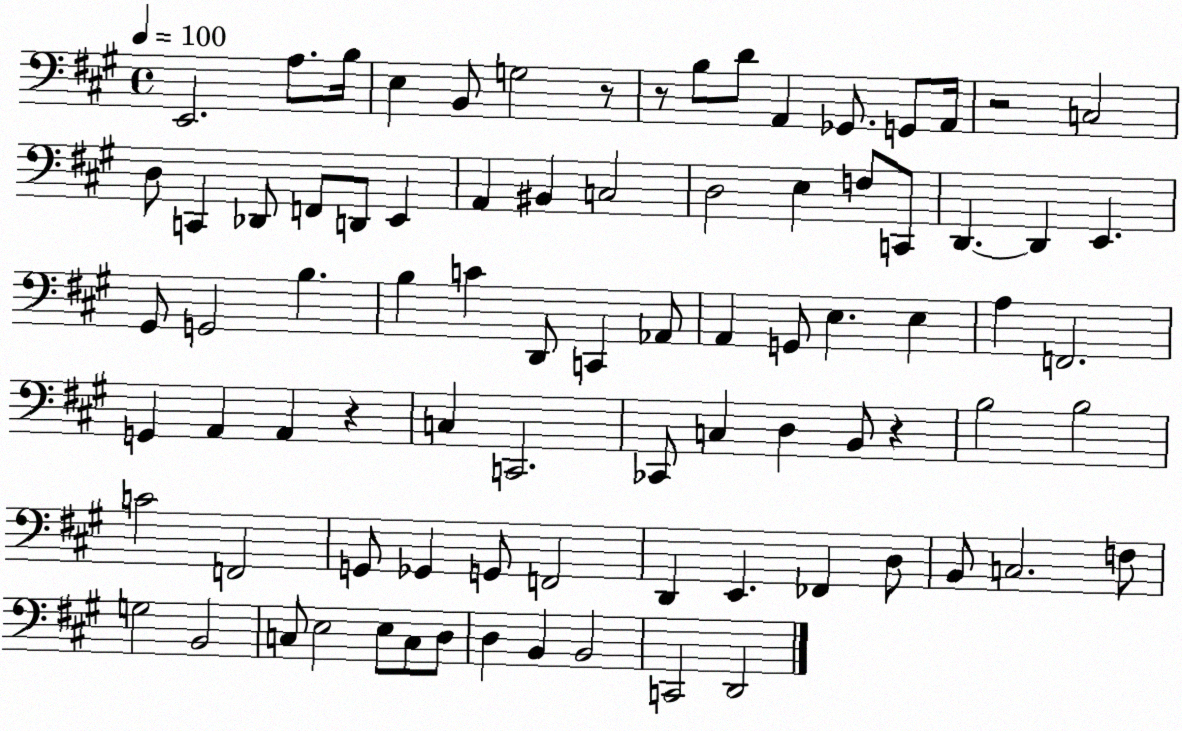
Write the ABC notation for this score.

X:1
T:
M:C
L:1/8
Q:1/4=100
K:A clef=bass
E,,6 A,3/2 B,/2 | E,2 B,, =G,4 z | z B, D A,,2 _G,,3/2 =G,, A,,/2 | z4 =C,4 |
D, =C,,2 _D,, =F,, =D,, E,,2 | A,,2 ^B,,2 =C,4 | D,4 E,2 =F, =C,, | D,,3- D,,2 E,,3 |
G,, =G,,4 B,3 | B,2 =C2 D,, =C,,2 _A,, | A,,2 =G,, E,3 E,2 | A,2 =F,,6 |
=G,,2 A,,2 A,,2 z2 | =C,2 =C,,6 | _C,, =C,2 D,2 B,, z2 | B,4 B,4 |
=C4 =F,,4 | =G,, _G,,2 =G,, =F,,4 | D,,2 E,,3 _F,,2 D, | B,, =C,6 =F, |
=G,4 B,,4 | =C, E,4 E, =C, D, | D,2 B,,2 B,,4 | =C,,4 D,,4 |]